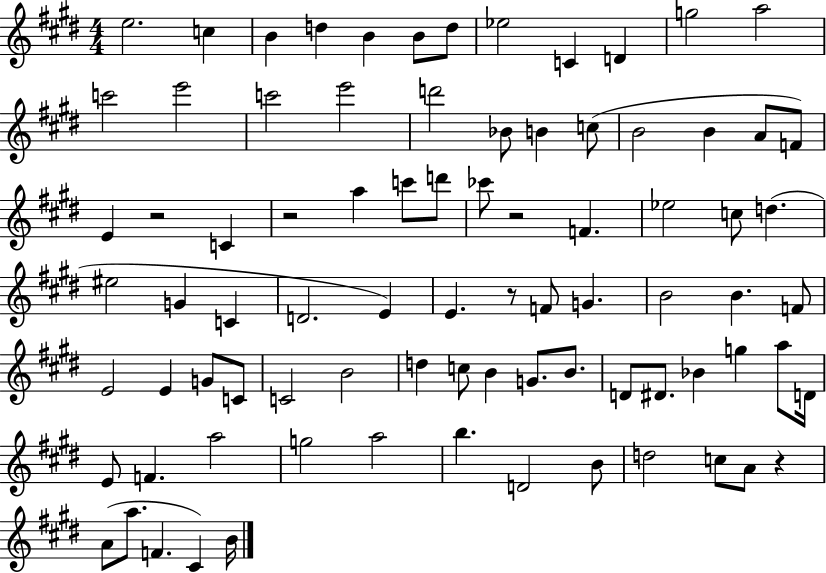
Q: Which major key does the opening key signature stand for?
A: E major